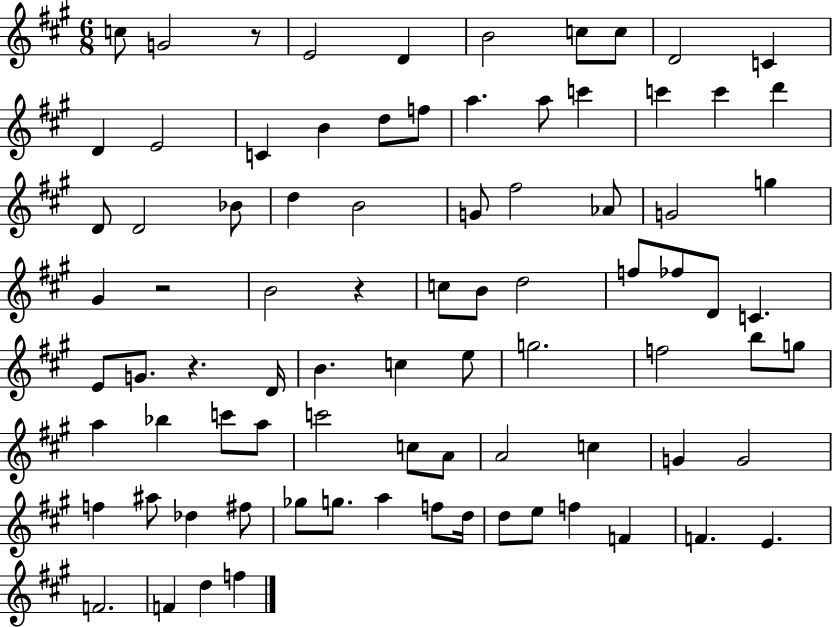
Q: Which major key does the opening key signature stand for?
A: A major